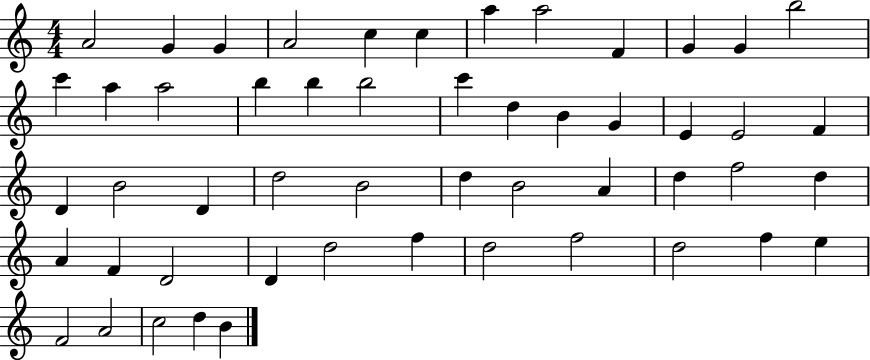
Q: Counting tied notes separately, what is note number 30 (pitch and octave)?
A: B4